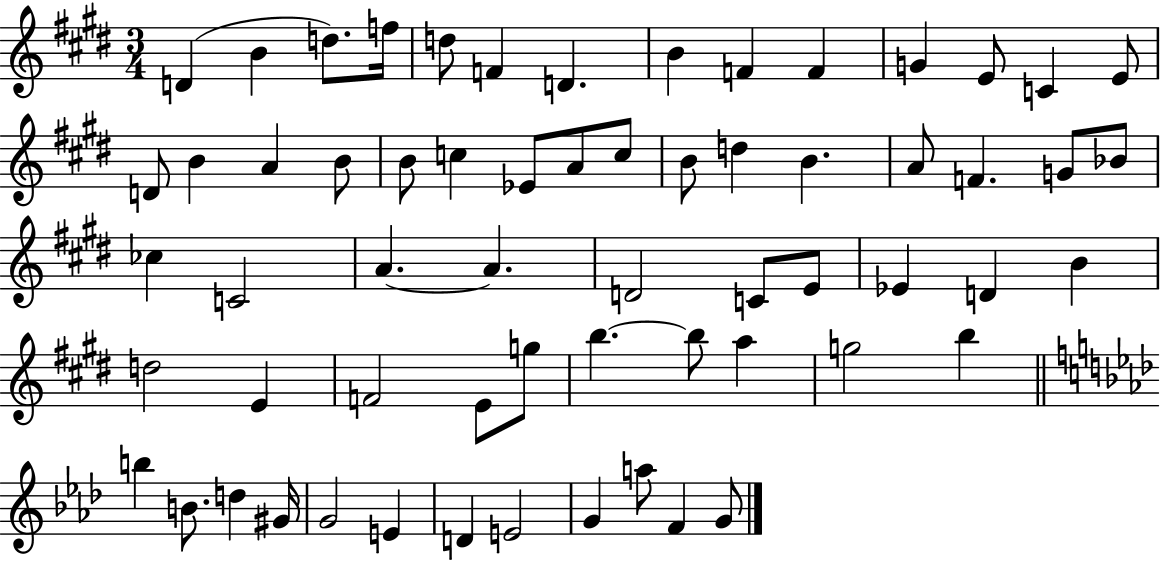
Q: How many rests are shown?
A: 0